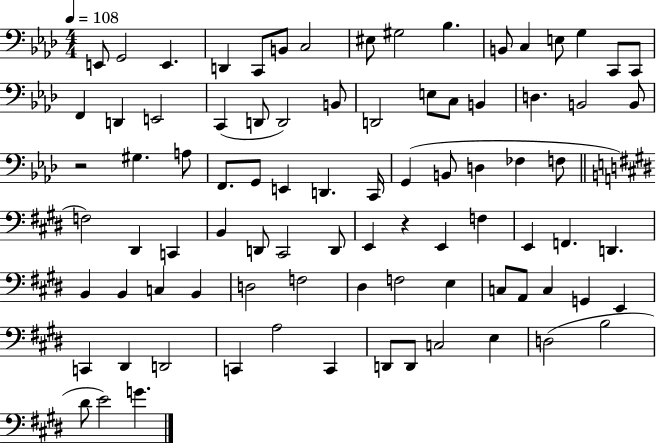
E2/e G2/h E2/q. D2/q C2/e B2/e C3/h E#3/e G#3/h Bb3/q. B2/e C3/q E3/e G3/q C2/e C2/e F2/q D2/q E2/h C2/q D2/e D2/h B2/e D2/h E3/e C3/e B2/q D3/q. B2/h B2/e R/h G#3/q. A3/e F2/e. G2/e E2/q D2/q. C2/s G2/q B2/e D3/q Fb3/q F3/e F3/h D#2/q C2/q B2/q D2/e C#2/h D2/e E2/q R/q E2/q F3/q E2/q F2/q. D2/q. B2/q B2/q C3/q B2/q D3/h F3/h D#3/q F3/h E3/q C3/e A2/e C3/q G2/q E2/q C2/q D#2/q D2/h C2/q A3/h C2/q D2/e D2/e C3/h E3/q D3/h B3/h D#4/e E4/h G4/q.